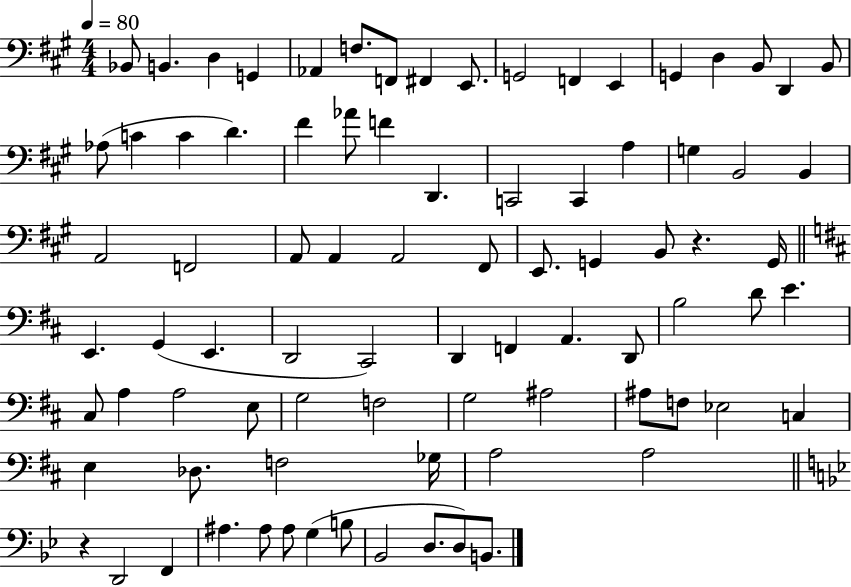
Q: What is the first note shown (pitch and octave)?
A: Bb2